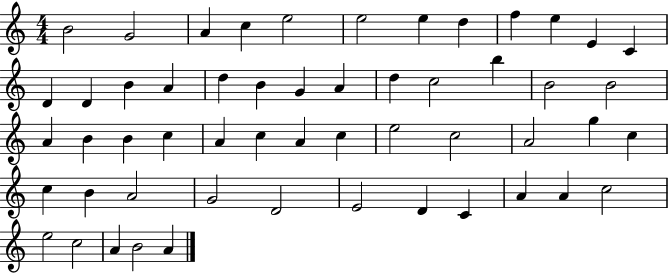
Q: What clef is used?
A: treble